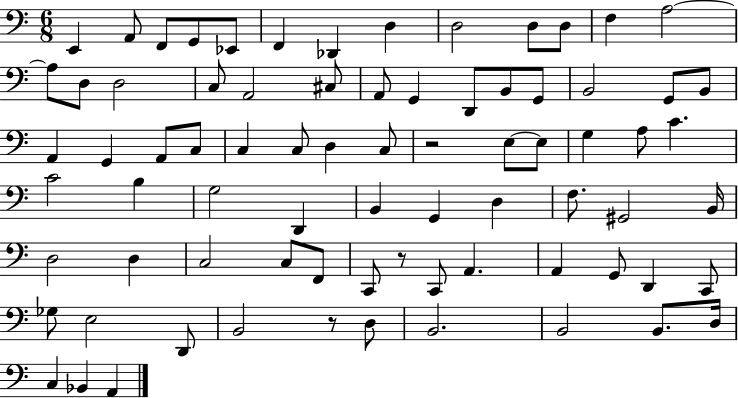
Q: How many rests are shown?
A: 3